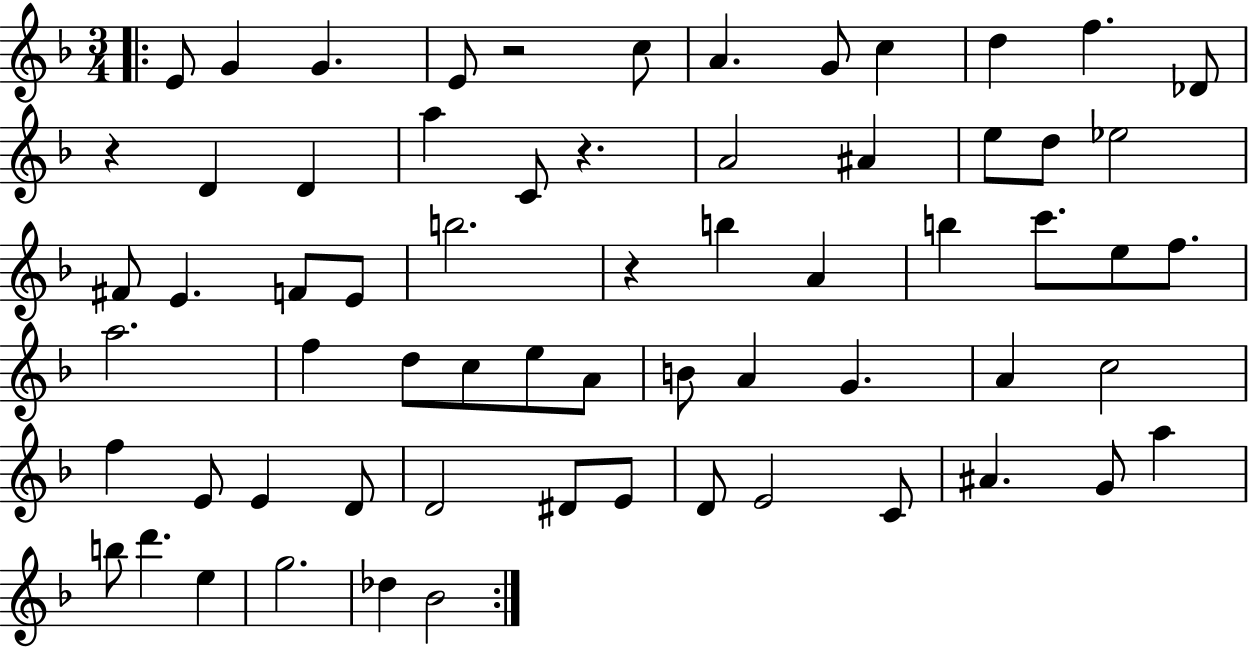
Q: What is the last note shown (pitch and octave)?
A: Bb4